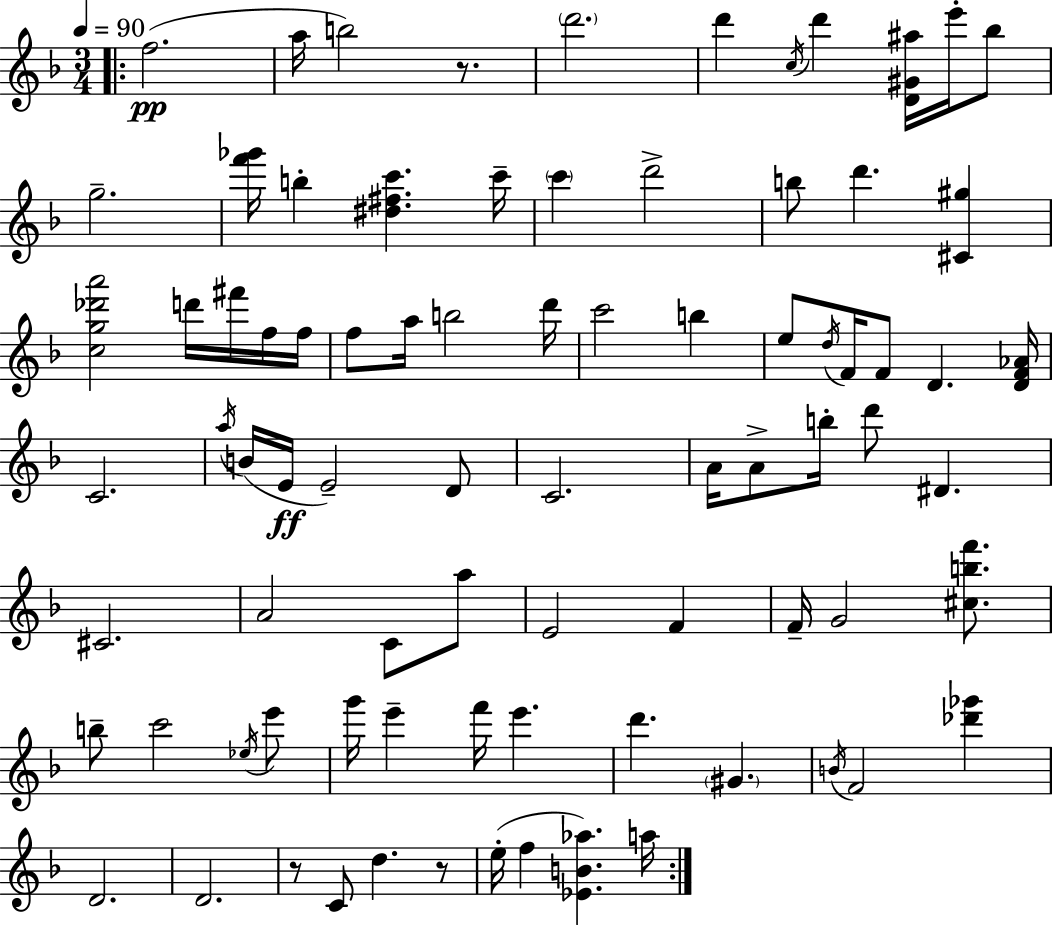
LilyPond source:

{
  \clef treble
  \numericTimeSignature
  \time 3/4
  \key d \minor
  \tempo 4 = 90
  \repeat volta 2 { \bar ".|:" f''2.(\pp | a''16 b''2) r8. | \parenthesize d'''2. | d'''4 \acciaccatura { c''16 } d'''4 <d' gis' ais''>16 e'''16-. bes''8 | \break g''2.-- | <f''' ges'''>16 b''4-. <dis'' fis'' c'''>4. c'''16-- | \parenthesize c'''4 d'''2-> | b''8 d'''4. <cis' gis''>4 | \break <c'' g'' des''' a'''>2 d'''16 fis'''16 f''16 f''16 | f''8 a''16 b''2 d'''16 | c'''2 b''4 | e''8 \acciaccatura { d''16 } f'16 f'8 d'4. <d' f' aes'>16 | \break c'2. | \acciaccatura { a''16 }( b'16 e'16\ff e'2--) d'8 | c'2. | a'16 a'8-> b''16-. d'''8 dis'4. | \break cis'2. | a'2 c'8 a''8 | e'2 f'4 | f'16-- g'2 <cis'' b'' f'''>8. | \break b''8-- c'''2 \acciaccatura { ees''16 } e'''8 | g'''16 e'''4-- f'''16 e'''4. | d'''4. \parenthesize gis'4. | \acciaccatura { b'16 } f'2 <des''' ges'''>4 | \break d'2. | d'2. | r8 c'8 d''4. r8 | e''16-.( f''4 <ees' b' aes''>4.) a''16 | \break }
}